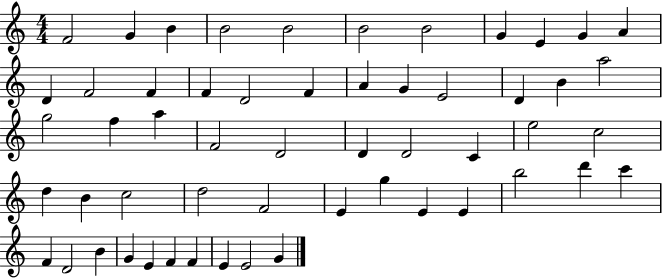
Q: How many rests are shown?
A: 0